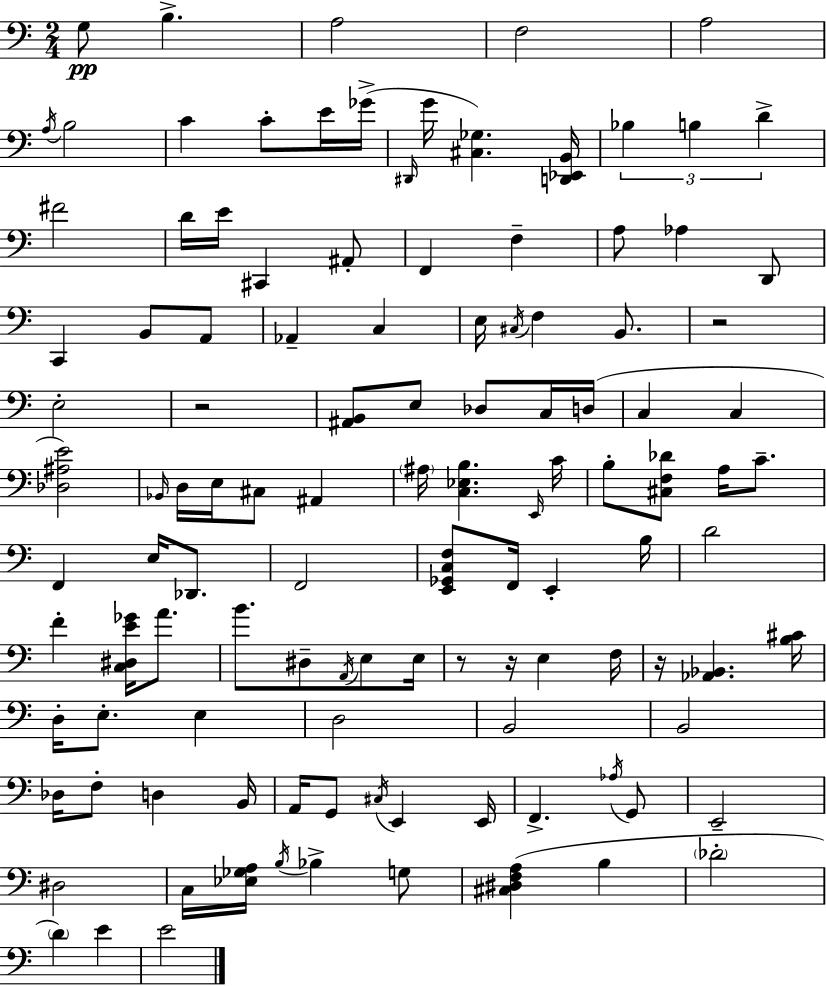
{
  \clef bass
  \numericTimeSignature
  \time 2/4
  \key a \minor
  g8\pp b4.-> | a2 | f2 | a2 | \break \acciaccatura { a16 } b2 | c'4 c'8-. e'16 ges'16->( | \grace { dis,16 } g'16 <cis ges>4.) <d, ees, b,>16 | \tuplet 3/2 { bes4 b4 d'4-> } | \break fis'2 | d'16 e'16 cis,4 ais,8-. | f,4 f4-- | a8 aes4 d,8 | \break c,4 b,8 a,8 | aes,4-- c4 | e16 \acciaccatura { cis16 } f4 b,8. | r2 | \break e2-. | r2 | <ais, b,>8 e8 des8 c16 d16( | c4 c4 | \break <des ais e'>2) | \grace { bes,16 } d16 e16 cis8 ais,4 | \parenthesize ais16 <c ees b>4. \grace { e,16 } c'16 | b8-. <cis f des'>8 a16 c'8.-- | \break f,4 e16 des,8. | f,2 | <e, ges, c f>8 f,16 e,4-. b16 | d'2 | \break f'4-. <c dis e' ges'>16 a'8. | b'8. dis8-- \acciaccatura { a,16 } e8 e16 | r8 r16 e4 f16 | r16 <aes, bes,>4. <b cis'>16 | \break d16-. e8.-. e4 | d2 | b,2 | b,2 | \break des16 f8-. d4 b,16 | a,16 g,8 \acciaccatura { cis16 } e,4 e,16 | f,4.-> \acciaccatura { aes16 } g,8 | e,2-- | \break dis2 | c16 <ees ges a>16 \acciaccatura { b16 } bes4-> g8 | <cis dis f a>4( b4 | \parenthesize des'2-. | \break \parenthesize d'4) e'4 | e'2 | \bar "|."
}